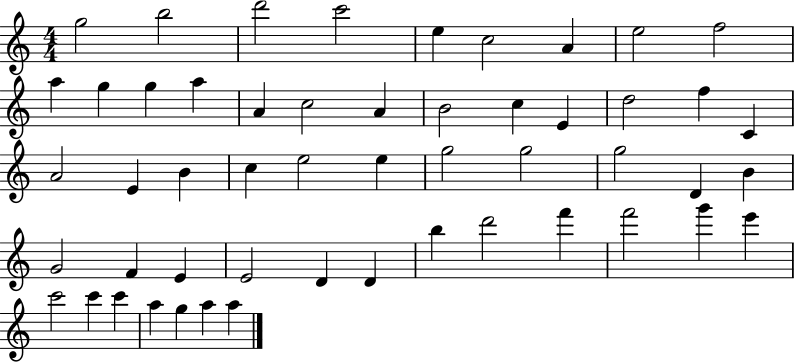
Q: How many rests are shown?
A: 0